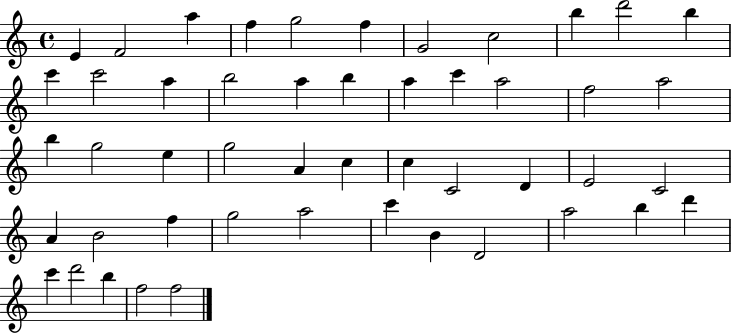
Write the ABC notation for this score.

X:1
T:
M:C
L:1/8
K:C
E2 F4 a2 | f2 g4 f2 | G4 c4 | b2 d'4 b2 |
c'2 c'4 a2 | b4 a2 b2 | a2 c'2 a4 | f4 a4 |
b2 g4 e2 | g4 A2 c2 | c2 C4 D2 | E4 C4 |
A2 B4 f2 | g4 a4 | c'2 B2 D4 | a4 b2 d'2 |
c'2 d'4 b2 | f4 f4 |]